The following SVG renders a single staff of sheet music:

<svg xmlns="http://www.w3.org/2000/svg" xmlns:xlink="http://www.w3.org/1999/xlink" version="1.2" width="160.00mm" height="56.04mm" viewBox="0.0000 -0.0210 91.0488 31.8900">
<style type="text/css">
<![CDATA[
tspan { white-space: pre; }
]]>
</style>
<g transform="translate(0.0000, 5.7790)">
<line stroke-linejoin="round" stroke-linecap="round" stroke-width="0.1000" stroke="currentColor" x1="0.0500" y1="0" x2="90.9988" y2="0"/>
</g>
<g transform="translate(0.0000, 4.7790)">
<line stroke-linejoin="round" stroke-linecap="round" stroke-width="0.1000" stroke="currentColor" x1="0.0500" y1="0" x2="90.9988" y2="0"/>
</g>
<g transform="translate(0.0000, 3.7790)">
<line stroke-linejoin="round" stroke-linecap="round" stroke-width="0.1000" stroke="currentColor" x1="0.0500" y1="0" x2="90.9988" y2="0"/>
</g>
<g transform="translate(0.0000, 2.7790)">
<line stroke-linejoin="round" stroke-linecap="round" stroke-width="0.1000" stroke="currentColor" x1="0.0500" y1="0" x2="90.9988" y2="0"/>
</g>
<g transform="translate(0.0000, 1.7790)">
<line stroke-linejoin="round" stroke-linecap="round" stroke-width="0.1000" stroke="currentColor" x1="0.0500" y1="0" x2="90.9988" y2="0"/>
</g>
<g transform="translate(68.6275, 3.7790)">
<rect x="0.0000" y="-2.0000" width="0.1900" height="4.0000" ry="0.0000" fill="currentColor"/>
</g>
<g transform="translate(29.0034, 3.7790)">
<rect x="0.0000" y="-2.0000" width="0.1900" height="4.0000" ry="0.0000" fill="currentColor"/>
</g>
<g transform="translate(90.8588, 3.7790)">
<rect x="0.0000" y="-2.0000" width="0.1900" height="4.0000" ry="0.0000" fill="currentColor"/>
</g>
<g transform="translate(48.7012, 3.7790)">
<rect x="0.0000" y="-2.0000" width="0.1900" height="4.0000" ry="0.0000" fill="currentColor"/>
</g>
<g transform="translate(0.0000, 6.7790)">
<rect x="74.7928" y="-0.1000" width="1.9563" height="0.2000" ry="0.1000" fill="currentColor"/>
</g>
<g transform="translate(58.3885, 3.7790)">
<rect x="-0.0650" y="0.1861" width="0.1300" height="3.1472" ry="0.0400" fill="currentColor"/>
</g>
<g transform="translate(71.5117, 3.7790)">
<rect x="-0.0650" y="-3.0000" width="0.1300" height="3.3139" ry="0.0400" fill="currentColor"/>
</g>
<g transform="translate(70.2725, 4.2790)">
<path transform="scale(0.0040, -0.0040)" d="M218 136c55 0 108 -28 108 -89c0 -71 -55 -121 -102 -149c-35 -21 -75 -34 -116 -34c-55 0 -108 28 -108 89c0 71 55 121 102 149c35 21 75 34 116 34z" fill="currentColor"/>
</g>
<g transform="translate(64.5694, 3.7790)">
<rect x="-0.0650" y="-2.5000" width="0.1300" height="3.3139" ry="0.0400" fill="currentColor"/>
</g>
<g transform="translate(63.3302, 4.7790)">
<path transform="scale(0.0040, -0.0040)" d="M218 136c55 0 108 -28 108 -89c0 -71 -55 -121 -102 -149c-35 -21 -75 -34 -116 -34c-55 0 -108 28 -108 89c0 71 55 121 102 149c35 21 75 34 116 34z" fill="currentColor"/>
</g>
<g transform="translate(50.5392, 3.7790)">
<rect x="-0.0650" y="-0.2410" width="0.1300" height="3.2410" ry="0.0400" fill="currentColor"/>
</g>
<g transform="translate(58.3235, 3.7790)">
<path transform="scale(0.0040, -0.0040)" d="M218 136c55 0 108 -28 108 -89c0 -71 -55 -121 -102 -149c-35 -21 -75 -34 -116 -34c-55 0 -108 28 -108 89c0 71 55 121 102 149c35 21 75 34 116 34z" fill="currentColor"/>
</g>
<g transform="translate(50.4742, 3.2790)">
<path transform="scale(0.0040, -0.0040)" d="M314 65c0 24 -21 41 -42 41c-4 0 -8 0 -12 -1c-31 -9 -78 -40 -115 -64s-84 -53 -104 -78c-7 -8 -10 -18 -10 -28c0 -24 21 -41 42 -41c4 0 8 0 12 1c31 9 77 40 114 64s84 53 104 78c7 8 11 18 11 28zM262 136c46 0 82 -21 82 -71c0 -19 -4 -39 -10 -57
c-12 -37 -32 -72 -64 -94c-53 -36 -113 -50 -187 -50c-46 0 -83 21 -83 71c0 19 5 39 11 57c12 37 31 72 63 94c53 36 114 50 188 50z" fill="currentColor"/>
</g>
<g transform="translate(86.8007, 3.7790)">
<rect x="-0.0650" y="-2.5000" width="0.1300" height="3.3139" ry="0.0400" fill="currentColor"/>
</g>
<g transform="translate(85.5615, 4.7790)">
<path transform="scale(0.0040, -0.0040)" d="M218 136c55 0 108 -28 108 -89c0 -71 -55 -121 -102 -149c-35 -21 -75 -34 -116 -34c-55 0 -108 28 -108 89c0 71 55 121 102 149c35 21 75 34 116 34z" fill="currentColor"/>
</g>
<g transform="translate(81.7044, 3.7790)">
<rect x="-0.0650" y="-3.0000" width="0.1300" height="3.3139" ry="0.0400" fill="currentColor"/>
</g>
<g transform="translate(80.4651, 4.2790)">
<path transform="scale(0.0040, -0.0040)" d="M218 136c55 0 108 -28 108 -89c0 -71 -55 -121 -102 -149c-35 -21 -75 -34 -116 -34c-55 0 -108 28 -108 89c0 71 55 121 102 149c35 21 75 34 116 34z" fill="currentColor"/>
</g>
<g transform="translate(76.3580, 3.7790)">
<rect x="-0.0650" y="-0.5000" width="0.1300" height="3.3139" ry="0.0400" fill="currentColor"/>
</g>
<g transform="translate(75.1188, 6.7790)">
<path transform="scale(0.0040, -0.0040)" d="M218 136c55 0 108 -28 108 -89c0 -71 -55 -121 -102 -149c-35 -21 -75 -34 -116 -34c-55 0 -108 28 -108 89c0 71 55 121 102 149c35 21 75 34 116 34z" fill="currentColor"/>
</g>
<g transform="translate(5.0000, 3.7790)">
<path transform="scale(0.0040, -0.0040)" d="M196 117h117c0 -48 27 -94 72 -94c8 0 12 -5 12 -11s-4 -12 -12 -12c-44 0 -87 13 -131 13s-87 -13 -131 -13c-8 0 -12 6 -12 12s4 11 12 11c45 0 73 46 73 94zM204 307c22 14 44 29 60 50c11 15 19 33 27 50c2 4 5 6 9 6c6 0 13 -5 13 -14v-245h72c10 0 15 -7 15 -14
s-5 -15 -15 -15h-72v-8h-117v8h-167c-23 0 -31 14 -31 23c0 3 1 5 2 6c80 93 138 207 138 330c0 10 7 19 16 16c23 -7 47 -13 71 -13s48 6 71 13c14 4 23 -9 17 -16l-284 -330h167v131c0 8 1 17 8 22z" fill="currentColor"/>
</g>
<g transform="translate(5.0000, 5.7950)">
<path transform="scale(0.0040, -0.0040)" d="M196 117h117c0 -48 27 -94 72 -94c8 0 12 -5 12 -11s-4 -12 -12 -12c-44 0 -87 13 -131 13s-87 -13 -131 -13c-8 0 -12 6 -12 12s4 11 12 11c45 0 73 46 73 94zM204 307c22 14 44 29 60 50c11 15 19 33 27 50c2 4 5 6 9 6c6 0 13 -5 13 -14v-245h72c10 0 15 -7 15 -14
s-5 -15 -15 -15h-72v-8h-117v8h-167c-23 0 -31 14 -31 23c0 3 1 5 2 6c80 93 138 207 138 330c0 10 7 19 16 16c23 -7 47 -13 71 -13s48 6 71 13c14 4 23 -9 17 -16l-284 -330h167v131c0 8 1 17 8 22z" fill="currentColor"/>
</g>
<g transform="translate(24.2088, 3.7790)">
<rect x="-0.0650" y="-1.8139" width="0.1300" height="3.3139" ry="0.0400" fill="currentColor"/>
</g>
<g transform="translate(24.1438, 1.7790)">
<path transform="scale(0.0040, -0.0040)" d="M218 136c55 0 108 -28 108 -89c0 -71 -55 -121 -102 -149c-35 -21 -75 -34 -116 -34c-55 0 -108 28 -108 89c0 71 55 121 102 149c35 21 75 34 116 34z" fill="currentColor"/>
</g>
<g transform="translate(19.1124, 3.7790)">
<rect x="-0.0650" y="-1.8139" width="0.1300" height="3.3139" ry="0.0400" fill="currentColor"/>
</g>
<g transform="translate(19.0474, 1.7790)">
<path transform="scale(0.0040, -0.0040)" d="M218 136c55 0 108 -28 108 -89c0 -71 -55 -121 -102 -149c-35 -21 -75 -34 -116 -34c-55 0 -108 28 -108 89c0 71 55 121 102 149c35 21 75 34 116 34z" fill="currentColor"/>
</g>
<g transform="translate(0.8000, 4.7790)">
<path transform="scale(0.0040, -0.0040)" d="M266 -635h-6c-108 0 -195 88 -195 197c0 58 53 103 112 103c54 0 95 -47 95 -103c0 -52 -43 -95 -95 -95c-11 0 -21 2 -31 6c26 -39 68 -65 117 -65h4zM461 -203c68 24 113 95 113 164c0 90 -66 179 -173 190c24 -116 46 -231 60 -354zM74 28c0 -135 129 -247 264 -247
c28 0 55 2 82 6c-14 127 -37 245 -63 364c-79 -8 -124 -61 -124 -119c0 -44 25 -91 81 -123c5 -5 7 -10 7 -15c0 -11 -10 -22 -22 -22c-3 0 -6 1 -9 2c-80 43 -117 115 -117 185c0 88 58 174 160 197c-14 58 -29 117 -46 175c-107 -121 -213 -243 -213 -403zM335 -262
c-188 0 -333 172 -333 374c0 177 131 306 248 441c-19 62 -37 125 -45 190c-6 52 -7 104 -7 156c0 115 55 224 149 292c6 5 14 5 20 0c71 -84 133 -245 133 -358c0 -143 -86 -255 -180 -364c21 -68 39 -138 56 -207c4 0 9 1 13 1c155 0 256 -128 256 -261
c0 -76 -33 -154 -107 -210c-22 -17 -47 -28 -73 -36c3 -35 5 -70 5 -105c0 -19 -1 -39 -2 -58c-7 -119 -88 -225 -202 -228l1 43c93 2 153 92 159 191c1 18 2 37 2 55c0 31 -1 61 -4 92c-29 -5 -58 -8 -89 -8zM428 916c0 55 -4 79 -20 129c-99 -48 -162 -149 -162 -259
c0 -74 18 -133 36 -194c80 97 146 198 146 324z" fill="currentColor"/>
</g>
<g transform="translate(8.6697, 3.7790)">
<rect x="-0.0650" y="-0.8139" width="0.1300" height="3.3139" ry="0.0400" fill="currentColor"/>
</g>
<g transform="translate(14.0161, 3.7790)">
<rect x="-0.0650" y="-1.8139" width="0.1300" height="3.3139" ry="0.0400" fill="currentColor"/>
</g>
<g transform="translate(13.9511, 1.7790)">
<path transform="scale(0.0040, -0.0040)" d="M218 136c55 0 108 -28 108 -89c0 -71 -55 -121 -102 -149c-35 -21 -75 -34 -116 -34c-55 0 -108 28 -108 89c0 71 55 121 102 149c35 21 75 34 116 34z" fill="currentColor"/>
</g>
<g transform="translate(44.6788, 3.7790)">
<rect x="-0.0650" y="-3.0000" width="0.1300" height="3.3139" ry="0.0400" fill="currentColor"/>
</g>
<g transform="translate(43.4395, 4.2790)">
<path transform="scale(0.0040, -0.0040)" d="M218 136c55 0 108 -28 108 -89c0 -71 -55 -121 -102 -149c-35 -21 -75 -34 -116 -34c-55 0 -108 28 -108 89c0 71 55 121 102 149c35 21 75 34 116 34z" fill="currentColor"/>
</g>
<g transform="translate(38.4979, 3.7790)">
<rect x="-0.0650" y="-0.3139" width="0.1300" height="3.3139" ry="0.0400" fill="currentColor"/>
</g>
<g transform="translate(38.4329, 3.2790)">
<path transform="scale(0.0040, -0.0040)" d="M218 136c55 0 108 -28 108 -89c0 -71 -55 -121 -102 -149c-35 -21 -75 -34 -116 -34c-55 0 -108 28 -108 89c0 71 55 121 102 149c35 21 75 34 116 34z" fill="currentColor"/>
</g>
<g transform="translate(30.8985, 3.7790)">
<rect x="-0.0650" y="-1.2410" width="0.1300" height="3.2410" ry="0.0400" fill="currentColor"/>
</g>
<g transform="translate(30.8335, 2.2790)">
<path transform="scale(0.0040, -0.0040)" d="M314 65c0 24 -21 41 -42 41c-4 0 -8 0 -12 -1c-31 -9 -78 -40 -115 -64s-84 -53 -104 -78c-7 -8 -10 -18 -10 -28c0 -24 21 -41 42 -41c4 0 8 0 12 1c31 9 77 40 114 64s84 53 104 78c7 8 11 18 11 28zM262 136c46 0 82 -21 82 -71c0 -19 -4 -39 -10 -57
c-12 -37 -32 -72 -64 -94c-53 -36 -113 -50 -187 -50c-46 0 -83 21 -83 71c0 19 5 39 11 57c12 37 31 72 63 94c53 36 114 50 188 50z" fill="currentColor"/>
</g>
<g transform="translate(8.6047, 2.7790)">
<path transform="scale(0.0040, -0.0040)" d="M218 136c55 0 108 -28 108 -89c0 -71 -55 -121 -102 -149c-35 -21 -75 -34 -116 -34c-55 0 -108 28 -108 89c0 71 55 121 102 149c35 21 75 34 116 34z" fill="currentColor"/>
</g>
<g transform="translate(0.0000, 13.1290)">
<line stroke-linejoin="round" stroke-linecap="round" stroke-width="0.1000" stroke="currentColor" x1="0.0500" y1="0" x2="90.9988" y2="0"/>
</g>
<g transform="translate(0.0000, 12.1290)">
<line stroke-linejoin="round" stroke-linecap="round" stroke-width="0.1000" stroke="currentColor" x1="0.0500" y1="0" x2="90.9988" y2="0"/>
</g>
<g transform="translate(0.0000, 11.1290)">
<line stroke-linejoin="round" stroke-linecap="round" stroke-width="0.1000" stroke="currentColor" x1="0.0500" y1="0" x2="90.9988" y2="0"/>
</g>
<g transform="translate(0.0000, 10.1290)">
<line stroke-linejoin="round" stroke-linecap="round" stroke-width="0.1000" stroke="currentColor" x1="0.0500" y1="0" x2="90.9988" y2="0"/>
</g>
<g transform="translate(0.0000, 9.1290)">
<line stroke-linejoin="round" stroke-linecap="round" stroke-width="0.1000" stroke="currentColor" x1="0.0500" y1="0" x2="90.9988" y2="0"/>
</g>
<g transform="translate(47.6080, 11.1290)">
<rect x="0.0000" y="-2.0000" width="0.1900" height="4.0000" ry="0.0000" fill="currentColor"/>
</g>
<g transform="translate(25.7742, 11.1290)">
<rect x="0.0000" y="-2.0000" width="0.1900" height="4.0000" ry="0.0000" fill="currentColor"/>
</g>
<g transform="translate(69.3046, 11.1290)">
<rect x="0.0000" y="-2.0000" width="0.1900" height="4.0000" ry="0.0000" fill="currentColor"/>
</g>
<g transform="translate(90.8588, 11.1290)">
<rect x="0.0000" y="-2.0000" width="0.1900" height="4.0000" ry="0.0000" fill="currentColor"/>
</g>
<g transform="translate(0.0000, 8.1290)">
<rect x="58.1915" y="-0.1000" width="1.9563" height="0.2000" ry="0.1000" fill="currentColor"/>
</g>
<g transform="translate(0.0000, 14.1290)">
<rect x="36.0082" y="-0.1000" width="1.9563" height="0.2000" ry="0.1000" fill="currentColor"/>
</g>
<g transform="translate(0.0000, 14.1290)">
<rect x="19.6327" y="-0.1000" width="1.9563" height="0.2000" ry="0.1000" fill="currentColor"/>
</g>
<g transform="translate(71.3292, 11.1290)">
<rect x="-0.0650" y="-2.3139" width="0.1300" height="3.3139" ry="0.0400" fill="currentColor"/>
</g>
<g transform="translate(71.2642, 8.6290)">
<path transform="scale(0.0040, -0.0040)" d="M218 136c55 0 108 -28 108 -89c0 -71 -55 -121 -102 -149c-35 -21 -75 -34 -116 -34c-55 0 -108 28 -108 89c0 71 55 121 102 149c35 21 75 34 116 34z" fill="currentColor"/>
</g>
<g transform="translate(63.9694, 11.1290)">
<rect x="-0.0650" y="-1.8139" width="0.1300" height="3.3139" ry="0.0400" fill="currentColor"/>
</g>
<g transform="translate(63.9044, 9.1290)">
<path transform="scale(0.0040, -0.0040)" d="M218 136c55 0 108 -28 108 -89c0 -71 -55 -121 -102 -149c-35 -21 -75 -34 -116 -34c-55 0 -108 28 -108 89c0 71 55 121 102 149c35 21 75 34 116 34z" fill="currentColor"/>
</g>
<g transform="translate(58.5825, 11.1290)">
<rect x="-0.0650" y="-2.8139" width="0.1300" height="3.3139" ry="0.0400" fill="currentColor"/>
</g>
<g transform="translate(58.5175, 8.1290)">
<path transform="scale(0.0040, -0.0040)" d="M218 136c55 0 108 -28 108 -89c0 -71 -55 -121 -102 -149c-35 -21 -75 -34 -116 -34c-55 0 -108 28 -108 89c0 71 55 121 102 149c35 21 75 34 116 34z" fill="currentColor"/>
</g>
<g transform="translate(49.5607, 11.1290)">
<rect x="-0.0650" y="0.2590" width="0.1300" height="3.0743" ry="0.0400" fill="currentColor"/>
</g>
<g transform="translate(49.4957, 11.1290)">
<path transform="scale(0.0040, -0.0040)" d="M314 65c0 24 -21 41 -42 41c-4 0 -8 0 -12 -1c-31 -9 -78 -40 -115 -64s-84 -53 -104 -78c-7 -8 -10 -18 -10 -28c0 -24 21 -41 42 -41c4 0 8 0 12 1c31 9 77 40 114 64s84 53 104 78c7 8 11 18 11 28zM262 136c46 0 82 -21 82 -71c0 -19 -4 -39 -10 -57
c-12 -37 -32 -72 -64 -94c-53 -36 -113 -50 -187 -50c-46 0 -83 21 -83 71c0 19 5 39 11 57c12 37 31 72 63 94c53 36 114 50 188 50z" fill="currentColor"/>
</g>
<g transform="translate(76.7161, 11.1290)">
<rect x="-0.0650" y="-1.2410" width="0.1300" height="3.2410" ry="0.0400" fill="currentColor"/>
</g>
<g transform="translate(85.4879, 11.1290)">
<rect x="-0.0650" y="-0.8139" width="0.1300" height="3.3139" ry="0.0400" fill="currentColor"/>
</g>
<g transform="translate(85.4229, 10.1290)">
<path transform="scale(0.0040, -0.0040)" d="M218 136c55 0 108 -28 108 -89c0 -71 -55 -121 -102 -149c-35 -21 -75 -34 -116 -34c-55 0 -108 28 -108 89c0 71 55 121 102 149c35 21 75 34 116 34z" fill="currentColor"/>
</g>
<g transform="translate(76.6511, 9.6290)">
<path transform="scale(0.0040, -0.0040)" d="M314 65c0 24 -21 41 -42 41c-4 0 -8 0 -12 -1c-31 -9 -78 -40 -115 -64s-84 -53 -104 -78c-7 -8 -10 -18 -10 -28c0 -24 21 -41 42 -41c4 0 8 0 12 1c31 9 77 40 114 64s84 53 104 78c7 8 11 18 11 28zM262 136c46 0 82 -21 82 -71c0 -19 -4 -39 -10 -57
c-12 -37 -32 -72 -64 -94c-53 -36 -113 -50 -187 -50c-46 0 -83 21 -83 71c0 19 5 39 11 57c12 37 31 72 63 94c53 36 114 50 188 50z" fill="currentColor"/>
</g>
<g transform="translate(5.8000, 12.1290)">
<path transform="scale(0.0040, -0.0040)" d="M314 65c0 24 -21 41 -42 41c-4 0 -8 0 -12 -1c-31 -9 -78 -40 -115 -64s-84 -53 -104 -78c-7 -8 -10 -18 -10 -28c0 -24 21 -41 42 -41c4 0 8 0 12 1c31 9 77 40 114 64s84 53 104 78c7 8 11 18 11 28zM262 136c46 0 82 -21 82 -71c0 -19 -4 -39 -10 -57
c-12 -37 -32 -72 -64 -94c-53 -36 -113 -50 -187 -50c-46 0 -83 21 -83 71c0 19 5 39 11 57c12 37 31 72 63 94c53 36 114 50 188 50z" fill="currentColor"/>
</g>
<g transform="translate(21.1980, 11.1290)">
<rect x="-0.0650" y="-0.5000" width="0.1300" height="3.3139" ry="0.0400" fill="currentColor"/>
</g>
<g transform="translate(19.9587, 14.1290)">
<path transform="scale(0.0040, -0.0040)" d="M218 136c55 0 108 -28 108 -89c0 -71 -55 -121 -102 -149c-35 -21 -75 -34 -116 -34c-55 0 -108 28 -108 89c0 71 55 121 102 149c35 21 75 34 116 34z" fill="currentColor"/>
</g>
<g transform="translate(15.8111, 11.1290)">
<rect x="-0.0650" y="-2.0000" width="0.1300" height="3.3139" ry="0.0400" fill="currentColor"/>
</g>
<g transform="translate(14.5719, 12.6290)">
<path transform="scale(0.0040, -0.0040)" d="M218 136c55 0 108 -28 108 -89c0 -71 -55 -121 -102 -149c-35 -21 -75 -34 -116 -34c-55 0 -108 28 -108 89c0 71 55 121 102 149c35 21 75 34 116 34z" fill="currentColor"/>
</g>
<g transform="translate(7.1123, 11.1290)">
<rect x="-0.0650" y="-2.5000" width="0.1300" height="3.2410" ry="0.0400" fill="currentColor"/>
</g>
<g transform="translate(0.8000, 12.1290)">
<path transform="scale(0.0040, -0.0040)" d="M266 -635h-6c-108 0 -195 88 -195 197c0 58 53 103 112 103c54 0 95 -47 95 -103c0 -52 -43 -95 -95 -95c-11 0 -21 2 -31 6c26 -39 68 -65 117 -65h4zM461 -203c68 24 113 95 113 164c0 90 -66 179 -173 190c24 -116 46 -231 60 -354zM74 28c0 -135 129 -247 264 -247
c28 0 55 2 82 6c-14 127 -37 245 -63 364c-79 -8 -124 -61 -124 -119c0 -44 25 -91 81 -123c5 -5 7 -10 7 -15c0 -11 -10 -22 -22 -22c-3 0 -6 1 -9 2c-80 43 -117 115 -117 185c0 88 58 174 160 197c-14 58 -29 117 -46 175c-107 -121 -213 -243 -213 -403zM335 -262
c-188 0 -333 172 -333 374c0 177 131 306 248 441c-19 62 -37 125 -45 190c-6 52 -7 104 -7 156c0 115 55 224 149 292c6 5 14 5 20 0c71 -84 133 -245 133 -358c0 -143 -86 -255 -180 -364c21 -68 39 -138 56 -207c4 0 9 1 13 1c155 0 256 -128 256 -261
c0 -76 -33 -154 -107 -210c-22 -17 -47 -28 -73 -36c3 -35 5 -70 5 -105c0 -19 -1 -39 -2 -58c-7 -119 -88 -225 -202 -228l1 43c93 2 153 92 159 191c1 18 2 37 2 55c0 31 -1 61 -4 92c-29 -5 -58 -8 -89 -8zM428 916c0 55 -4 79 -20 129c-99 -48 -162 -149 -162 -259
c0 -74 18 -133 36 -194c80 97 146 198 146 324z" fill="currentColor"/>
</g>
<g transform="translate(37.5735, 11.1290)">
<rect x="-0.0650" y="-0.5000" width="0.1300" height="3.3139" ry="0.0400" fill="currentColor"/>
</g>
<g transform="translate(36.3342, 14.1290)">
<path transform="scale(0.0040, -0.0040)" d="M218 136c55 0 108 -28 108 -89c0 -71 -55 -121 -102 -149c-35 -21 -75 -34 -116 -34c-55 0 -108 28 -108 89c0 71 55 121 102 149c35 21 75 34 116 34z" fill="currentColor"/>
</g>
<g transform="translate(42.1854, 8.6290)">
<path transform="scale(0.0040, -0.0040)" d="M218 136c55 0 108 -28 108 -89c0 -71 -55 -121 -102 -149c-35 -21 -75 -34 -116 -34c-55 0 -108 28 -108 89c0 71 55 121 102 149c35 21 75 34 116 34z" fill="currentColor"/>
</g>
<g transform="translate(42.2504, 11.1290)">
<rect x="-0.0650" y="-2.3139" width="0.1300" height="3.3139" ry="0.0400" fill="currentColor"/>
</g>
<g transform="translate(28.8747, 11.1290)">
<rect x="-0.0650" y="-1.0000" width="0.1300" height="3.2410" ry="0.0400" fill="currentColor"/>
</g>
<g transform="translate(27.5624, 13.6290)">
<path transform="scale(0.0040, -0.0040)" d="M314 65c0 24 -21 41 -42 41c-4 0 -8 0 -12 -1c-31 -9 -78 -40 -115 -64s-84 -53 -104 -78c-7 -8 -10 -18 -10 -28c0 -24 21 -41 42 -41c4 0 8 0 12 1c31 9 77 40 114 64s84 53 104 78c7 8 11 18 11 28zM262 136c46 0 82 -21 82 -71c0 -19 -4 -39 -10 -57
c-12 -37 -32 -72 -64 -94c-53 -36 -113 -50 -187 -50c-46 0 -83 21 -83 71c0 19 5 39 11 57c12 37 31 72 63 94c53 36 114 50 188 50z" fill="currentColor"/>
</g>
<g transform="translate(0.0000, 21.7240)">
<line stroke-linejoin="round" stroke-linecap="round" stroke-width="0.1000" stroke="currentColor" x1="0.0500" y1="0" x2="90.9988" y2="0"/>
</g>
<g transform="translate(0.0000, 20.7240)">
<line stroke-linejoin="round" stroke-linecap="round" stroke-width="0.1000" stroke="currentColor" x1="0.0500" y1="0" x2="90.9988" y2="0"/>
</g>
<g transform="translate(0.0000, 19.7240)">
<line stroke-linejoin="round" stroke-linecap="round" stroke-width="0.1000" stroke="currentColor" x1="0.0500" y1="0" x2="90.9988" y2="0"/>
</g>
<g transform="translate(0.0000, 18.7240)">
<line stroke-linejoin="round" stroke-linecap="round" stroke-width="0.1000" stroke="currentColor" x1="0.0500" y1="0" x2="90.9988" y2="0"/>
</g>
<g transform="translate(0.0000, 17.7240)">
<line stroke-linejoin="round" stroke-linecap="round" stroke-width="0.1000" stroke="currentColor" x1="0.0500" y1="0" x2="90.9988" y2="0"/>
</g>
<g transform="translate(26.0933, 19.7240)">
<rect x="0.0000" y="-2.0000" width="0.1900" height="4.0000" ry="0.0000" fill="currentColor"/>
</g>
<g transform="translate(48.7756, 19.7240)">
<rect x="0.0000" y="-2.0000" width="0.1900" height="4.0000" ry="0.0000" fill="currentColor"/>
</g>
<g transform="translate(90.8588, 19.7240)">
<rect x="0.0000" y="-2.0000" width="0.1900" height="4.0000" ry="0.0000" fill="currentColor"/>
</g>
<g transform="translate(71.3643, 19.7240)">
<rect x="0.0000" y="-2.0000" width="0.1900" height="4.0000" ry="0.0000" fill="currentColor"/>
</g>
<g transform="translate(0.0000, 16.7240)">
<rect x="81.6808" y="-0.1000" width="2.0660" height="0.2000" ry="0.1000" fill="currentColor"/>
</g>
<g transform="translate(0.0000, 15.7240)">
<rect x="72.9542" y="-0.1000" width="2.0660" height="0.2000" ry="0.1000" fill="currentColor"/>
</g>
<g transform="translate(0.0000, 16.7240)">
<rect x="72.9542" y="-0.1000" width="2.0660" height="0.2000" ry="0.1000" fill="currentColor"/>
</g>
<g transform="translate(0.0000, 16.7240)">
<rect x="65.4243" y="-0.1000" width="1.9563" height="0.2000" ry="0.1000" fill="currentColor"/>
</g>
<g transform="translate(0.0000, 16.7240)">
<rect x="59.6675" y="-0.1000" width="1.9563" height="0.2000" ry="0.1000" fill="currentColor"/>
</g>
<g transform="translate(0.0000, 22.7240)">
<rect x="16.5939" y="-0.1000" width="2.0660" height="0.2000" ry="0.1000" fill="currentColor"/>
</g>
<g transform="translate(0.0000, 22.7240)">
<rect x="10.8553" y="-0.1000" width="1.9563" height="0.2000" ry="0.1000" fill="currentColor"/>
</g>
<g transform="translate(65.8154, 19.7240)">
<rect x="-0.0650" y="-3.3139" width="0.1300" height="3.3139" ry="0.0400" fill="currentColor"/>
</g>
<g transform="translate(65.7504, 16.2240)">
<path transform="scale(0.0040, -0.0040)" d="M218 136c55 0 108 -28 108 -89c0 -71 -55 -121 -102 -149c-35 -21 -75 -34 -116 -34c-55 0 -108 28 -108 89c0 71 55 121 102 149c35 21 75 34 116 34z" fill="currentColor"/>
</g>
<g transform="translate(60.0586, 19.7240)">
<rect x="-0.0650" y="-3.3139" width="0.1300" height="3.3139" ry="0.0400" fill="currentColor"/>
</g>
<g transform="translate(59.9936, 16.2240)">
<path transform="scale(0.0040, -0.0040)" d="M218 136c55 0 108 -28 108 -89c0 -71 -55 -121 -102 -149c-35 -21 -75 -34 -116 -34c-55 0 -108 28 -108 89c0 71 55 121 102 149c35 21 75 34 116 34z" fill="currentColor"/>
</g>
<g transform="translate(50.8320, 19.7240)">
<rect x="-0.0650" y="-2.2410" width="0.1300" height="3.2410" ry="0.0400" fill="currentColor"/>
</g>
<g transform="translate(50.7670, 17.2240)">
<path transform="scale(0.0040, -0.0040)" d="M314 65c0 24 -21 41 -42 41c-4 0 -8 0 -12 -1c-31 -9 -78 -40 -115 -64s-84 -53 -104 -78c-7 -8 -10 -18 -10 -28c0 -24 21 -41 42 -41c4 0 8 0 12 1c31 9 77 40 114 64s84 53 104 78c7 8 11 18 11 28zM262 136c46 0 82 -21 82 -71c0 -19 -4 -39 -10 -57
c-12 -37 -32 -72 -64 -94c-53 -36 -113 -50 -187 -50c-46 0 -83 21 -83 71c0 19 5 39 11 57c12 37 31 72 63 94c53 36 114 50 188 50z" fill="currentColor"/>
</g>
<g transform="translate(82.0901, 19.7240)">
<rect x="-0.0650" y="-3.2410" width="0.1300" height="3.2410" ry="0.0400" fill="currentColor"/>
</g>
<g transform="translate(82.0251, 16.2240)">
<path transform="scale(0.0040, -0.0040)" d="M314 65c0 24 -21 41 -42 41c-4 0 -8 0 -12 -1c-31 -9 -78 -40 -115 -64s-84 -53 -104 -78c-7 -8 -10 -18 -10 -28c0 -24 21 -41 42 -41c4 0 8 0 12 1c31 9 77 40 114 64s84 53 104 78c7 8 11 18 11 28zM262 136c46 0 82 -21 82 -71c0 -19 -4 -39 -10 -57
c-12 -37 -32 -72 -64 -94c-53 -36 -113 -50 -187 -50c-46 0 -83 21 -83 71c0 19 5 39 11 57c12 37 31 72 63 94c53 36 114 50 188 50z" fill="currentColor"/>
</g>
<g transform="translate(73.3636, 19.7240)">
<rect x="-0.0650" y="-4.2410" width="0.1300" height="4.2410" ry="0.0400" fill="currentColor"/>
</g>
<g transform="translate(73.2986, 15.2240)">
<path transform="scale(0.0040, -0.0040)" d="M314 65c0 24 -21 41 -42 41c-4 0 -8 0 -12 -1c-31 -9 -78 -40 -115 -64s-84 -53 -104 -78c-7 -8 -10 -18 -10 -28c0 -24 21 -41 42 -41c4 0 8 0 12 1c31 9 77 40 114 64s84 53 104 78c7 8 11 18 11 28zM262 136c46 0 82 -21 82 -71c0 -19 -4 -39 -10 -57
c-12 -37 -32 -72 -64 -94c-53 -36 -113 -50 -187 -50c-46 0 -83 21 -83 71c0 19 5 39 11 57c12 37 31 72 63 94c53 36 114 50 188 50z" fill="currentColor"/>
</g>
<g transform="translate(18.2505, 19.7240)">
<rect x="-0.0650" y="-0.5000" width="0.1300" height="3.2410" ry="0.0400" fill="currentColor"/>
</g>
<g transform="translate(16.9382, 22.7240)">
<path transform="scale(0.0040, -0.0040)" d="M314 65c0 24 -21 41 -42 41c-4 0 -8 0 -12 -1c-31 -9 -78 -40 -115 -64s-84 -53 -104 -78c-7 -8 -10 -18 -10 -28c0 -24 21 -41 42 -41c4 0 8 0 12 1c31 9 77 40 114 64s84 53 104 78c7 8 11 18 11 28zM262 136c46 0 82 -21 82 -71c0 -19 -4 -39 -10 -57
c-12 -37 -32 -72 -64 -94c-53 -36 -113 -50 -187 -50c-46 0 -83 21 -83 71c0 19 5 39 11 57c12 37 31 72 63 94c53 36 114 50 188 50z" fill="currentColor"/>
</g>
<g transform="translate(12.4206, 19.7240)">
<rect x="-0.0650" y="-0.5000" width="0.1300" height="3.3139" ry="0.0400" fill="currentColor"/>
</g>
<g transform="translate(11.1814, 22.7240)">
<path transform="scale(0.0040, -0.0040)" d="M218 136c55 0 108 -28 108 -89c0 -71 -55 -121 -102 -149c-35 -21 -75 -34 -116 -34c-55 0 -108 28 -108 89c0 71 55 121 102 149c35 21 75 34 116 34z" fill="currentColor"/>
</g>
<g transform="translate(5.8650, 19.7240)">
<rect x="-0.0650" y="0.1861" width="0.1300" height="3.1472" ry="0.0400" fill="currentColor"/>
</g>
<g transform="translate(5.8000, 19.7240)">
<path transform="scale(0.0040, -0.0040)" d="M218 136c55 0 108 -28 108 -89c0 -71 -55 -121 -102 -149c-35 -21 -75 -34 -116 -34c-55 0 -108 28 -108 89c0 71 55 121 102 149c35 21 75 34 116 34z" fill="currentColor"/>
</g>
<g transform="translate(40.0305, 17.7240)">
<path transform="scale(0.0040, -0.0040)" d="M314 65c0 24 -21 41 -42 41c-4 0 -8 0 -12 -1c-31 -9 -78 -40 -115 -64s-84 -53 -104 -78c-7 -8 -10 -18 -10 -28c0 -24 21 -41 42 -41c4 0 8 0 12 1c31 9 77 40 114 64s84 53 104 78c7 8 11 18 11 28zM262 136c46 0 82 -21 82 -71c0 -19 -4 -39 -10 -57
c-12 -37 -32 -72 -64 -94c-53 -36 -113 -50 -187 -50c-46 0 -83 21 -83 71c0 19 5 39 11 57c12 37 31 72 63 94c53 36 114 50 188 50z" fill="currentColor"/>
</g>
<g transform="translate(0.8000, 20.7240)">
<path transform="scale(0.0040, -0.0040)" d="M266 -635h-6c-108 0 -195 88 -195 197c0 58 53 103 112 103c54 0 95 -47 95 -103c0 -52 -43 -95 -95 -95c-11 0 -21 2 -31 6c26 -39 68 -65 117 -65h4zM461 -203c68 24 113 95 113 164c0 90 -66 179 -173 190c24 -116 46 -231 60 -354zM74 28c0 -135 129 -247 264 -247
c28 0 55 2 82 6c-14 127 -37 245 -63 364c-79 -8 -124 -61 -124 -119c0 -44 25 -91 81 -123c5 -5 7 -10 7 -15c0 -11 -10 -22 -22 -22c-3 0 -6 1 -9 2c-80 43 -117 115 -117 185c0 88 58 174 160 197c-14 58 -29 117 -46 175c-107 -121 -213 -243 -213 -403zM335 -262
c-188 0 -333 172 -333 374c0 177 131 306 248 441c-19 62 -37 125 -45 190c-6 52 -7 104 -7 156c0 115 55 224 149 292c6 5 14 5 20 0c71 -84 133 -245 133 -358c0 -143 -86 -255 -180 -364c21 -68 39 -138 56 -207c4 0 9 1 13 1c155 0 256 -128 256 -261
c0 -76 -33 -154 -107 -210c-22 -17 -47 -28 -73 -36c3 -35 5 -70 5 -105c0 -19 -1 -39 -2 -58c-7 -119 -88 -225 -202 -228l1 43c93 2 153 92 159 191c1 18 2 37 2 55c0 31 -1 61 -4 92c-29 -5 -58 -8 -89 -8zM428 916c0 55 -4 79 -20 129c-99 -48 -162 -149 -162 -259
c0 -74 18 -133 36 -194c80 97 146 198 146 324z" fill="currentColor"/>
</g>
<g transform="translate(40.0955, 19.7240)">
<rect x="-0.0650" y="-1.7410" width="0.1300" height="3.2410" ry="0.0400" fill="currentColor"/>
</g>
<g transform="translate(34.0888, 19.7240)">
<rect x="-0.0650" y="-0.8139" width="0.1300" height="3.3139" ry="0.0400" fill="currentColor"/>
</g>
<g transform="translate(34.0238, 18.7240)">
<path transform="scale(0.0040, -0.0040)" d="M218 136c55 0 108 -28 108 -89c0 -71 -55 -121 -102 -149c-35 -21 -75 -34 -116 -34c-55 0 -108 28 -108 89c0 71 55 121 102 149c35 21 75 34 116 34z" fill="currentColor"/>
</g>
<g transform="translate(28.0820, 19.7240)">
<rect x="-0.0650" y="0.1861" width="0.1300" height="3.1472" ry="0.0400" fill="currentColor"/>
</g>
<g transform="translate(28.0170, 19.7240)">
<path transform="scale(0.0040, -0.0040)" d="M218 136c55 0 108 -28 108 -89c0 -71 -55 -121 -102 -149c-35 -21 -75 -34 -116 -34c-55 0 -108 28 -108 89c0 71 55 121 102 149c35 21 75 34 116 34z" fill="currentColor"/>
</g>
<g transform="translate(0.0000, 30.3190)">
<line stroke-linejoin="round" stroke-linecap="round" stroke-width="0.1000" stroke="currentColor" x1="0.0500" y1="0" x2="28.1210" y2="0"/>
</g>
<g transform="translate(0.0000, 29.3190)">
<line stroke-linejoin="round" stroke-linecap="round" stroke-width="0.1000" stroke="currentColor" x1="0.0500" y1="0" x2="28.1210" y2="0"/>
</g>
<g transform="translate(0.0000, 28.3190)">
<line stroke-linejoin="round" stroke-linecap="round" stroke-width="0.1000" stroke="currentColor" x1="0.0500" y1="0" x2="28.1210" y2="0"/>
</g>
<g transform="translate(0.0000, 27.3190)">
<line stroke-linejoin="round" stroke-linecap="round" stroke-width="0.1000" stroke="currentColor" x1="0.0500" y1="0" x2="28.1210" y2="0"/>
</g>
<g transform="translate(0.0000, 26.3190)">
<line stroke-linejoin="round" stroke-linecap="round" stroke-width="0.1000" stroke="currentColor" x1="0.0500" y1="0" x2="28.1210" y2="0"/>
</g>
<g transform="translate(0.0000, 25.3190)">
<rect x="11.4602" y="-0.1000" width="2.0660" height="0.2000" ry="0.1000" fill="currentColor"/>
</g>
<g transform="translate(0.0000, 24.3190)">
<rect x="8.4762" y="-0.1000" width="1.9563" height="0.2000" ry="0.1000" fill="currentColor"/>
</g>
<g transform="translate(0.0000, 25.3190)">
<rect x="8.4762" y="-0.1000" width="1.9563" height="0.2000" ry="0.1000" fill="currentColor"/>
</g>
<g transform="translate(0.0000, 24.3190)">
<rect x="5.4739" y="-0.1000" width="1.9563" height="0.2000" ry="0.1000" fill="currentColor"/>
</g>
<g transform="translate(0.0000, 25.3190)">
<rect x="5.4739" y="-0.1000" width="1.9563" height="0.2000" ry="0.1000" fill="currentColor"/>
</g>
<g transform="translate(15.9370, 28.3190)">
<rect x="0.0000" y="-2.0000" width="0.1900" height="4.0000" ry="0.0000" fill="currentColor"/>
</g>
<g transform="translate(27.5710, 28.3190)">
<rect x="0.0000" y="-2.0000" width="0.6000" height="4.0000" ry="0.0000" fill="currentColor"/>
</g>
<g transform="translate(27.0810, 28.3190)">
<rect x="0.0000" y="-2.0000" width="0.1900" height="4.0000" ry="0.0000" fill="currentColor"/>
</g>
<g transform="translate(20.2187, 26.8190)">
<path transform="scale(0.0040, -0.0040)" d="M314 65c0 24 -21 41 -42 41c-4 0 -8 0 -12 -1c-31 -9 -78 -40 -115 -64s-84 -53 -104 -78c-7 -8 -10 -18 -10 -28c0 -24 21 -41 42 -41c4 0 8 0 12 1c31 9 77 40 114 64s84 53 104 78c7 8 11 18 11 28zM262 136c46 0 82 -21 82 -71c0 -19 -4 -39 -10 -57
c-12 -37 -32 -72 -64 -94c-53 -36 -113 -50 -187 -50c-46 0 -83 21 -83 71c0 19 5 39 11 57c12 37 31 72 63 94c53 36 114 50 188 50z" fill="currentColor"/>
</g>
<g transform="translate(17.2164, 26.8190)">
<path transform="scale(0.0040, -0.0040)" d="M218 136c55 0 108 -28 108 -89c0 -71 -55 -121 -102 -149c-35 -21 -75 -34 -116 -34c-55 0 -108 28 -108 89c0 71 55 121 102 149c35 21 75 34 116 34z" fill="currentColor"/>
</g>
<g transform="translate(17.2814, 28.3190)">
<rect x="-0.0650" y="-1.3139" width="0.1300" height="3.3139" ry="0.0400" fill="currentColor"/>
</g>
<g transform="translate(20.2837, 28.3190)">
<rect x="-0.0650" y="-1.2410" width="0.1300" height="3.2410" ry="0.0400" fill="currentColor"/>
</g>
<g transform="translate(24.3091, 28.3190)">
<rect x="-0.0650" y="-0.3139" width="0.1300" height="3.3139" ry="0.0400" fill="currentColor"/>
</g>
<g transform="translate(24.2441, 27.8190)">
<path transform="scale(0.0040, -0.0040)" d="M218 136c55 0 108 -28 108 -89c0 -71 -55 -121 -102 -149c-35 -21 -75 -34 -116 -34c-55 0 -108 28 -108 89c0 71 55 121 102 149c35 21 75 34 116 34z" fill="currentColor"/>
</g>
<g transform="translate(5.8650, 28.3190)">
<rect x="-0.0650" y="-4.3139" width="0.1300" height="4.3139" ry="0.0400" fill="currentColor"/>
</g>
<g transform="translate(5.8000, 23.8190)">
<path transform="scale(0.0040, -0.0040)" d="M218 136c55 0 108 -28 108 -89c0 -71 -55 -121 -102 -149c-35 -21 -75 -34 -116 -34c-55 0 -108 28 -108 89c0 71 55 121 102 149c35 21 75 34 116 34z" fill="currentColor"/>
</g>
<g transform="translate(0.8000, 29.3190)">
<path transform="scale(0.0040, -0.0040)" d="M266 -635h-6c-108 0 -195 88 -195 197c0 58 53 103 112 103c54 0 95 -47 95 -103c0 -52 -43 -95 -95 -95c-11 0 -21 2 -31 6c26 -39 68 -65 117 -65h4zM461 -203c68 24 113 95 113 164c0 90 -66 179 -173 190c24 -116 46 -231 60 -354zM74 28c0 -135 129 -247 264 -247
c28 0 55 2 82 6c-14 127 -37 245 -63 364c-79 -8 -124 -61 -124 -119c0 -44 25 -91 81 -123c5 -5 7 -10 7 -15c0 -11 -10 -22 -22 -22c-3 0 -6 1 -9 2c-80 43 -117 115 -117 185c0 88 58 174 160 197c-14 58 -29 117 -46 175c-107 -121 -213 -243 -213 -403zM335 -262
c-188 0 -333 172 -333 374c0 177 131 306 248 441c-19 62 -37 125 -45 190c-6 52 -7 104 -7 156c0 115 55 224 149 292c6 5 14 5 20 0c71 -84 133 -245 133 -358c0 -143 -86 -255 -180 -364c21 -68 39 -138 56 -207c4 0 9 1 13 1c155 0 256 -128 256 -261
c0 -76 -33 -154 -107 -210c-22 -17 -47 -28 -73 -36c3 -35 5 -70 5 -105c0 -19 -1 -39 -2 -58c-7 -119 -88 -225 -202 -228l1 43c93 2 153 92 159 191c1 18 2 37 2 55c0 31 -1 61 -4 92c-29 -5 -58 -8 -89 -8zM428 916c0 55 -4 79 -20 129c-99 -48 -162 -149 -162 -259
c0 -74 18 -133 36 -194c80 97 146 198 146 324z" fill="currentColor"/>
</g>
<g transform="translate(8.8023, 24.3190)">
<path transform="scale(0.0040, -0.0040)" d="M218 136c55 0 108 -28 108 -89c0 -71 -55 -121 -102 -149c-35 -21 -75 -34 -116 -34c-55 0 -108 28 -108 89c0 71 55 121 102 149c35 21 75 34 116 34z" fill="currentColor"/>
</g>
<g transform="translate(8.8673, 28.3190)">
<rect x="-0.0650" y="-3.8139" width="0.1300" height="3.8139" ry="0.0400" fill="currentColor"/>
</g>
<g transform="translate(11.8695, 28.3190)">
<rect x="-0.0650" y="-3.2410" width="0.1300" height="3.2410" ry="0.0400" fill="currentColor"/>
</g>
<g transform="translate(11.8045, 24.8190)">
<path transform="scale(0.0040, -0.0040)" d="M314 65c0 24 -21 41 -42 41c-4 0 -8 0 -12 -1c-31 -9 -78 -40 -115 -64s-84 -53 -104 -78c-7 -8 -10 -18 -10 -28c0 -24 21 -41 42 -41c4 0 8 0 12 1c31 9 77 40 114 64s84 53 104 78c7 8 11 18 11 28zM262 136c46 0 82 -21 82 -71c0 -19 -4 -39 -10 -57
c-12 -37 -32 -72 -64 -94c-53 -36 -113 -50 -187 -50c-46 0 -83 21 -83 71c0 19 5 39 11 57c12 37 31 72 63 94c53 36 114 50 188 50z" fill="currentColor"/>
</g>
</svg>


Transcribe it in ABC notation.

X:1
T:
M:4/4
L:1/8
K:C
d2 f2 f2 f2 | e4 c2 A2 | c4 B2 G2 | A2 C2 A2 G2 |
G4 F2 C2 | D4 C2 g2 | B4 a2 f2 | g2 e4 d2 |
B2 C2 C4 | B2 d2 f4 | g4 b2 b2 | d'4 b4 |
d'2 c'2 b4 | e2 e4 c2 |]